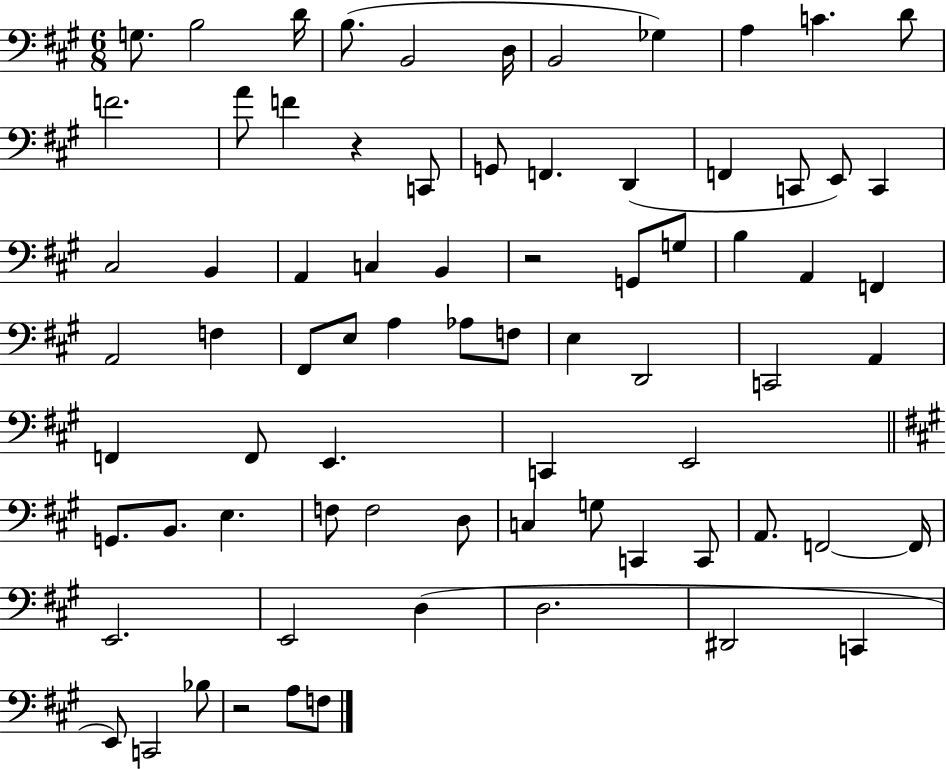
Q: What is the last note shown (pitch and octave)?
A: F3